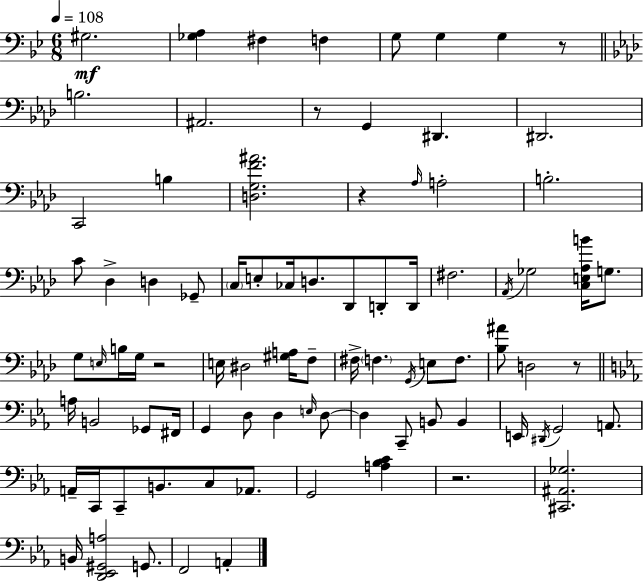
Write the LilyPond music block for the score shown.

{
  \clef bass
  \numericTimeSignature
  \time 6/8
  \key bes \major
  \tempo 4 = 108
  gis2.\mf | <ges a>4 fis4 f4 | g8 g4 g4 r8 | \bar "||" \break \key aes \major b2. | ais,2. | r8 g,4 dis,4. | dis,2. | \break c,2 b4 | <d g f' ais'>2. | r4 \grace { aes16 } a2-. | b2.-. | \break c'8 des4-> d4 ges,8-- | \parenthesize c16 e8-. ces16 d8. des,8 d,8-. d,16 | fis2. | \acciaccatura { aes,16 } ges2 <c e aes b'>16 g8. | \break g8 \grace { e16 } b16 g16 r2 | e16 dis2 <gis a>16 f8-- | fis16-> \parenthesize f4. \acciaccatura { g,16 } e8 f8. | <bes ais'>8 d2 r8 | \break \bar "||" \break \key ees \major a16 b,2 ges,8 fis,16 | g,4 d8 d4 \grace { e16 } d8~ | d4 c,8-- b,8 b,4 | e,16 \acciaccatura { dis,16 } g,2 a,8. | \break a,16-- c,16 c,8-- b,8. c8 aes,8. | g,2 <a bes c'>4 | r2. | <cis, ais, ges>2. | \break b,16 <d, ees, gis, a>2 g,8. | f,2 a,4-. | \bar "|."
}